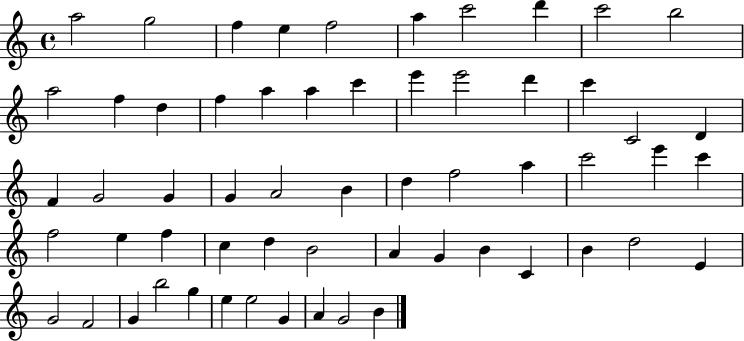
X:1
T:
M:C
L:1/8
K:C
a4 g4 | f2 e2 f4 | a2 c'4 d'2 | c'4 b4 |
a4 f2 d2 | f2 a2 a2 c'2 | e'2 e'4 d'2 | c'2 C4 D2 |
F2 G4 G2 | G2 A4 B2 | d2 f4 a2 | c'4 e'2 c'2 |
f4 e2 f2 | c2 d2 B4 | A2 G2 B2 C2 | B2 d4 E2 |
G4 F4 | G2 b4 g2 | e2 e4 G2 | A2 G4 B2 |]